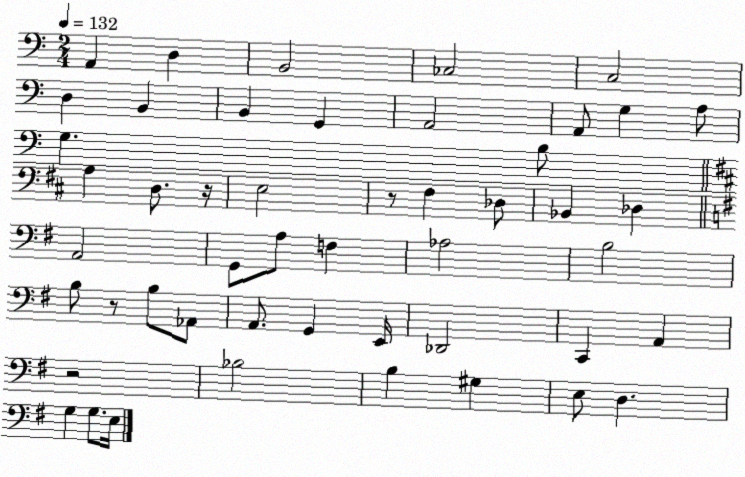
X:1
T:
M:2/4
L:1/8
Q:1/4=132
K:C clef=bass
A,,2 D,2 | B,,4 | _C,4 | C,4 |
D,2 B,,2 | B,,2 G,,2 | A,,4 | A,, G,2 A, |
G,3 B, ||
K:D clef=bass
A,2 D,3/2 z/2 | E,4 | z F,2 _D, | _B,,2 _D,2 ||
K:Em clef=bass
A,,4 | G,, A, =F,2 | _A,4 | B,4 |
B, z B, _A,, | A,,3/2 G,,2 E,,/2 | _D,,4 | C,,2 A,,2 |
z4 | _B,4 | B,2 ^G,2 | E, D,3 |
G,2 G,3/2 E,/2 |]